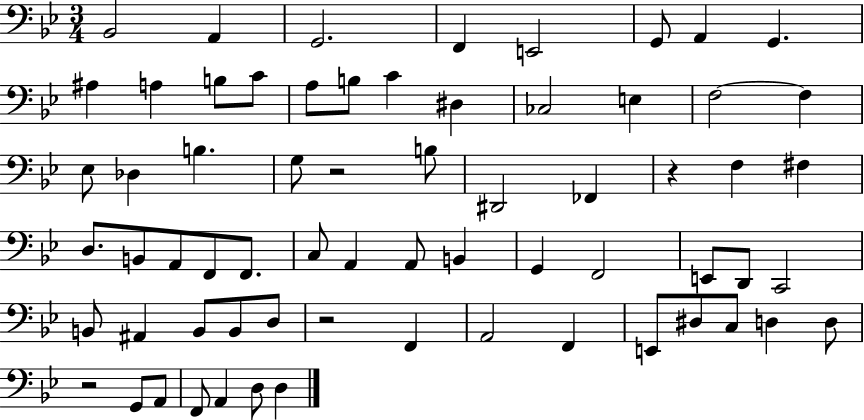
{
  \clef bass
  \numericTimeSignature
  \time 3/4
  \key bes \major
  bes,2 a,4 | g,2. | f,4 e,2 | g,8 a,4 g,4. | \break ais4 a4 b8 c'8 | a8 b8 c'4 dis4 | ces2 e4 | f2~ f4 | \break ees8 des4 b4. | g8 r2 b8 | dis,2 fes,4 | r4 f4 fis4 | \break d8. b,8 a,8 f,8 f,8. | c8 a,4 a,8 b,4 | g,4 f,2 | e,8 d,8 c,2 | \break b,8 ais,4 b,8 b,8 d8 | r2 f,4 | a,2 f,4 | e,8 dis8 c8 d4 d8 | \break r2 g,8 a,8 | f,8 a,4 d8 d4 | \bar "|."
}